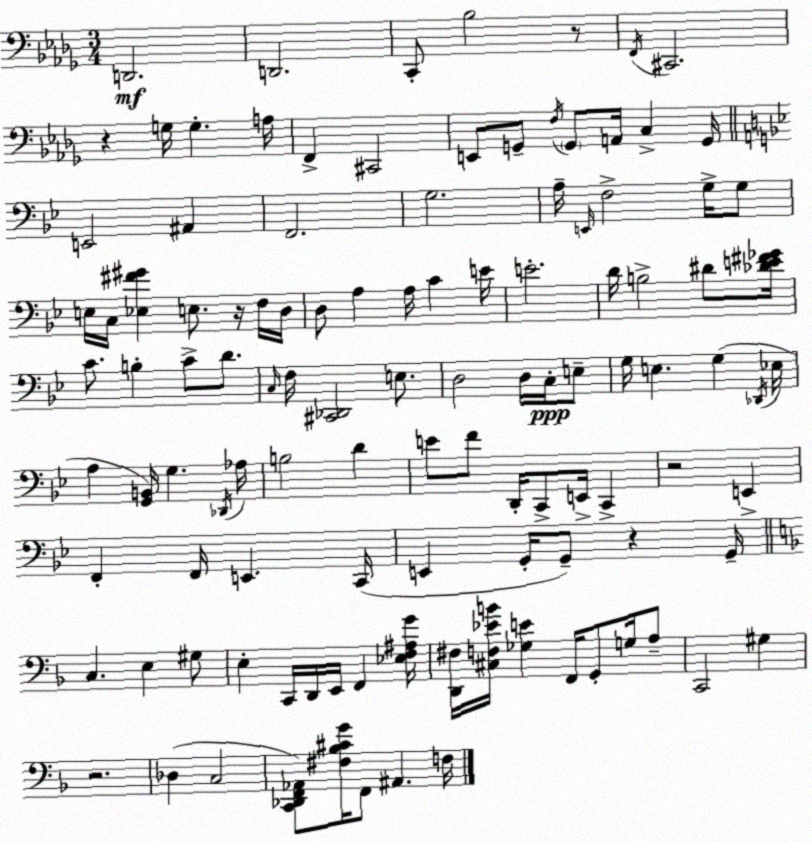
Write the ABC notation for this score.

X:1
T:
M:3/4
L:1/8
K:Bbm clef=bass
!mf!=D,,6 | =D,,6 | .C,, B,4 z | {/F,,/2} ^C,,6 |
z2 =G,/2 .=G,3 =A,/2 | !accent!F,,2 ^C,,4 | =E,, !tenuto!=G,, {/F,/2} =G,, =A,,/2 !accent!C,2 =G,,/2 ||
K:Bb clef=bass
=E,,4 ^A,,2 | F,,6 | G,6 | !tenuto!A,/2 {=E,,/2} !accent!F,4 !accent!G,/2 G, |
=E,/2 C,/2 [_E,^F^G]2 =E,3/2 z/2 =F,/2 D,/2 | D, A,2 A,/2 C2 =E/2 | .=E6 | D/2 !accent!=B,4 ^D [_D=E^F_G]/2 |
C3/2 .=B,2 !accent!C D3/2 | {C,/2} F,/2 [^C,,_D,,]4 =E,3/2 | D,4 D,/2 !ppp!.C,/2 !tenuto!=E, | G,/2 =E,3 (G,2 {/_D,,/2} _E,/2 |
A,2 [G,,=B,,]/2) G,3 {/_D,,/2} _A,/2 | =B,4 D2 | =E F .D,,/2 !accent!C,, !accent!=E,,/2 !accent!C,,2 | z4 !accent!=E,,2 |
.F,,2 F,,/2 =E,,3 (C,,/2 | =E,,2 .G,,/2 !tenuto!G,,) z2 !tenuto!G,,/2 ||
K:Dm clef=bass
C,3 E,2 ^G, | .E,2 C,,/2 D,,/2 E,,/2 F,,2 [_E,F,^A,G]/2 | [D,,^F,]/2 [^C,=F,_E=B]/2 [_G,=E]2 =F,,/2 .=G,, =G,/2 !tenuto!A, | C,,4 ^G,2 |
z6 | (_D,2 C,4 | [C,,_D,,F,,_A,,]) [^F,B,^CG]/2 =F,, ^A,,3 =F,/2 |]